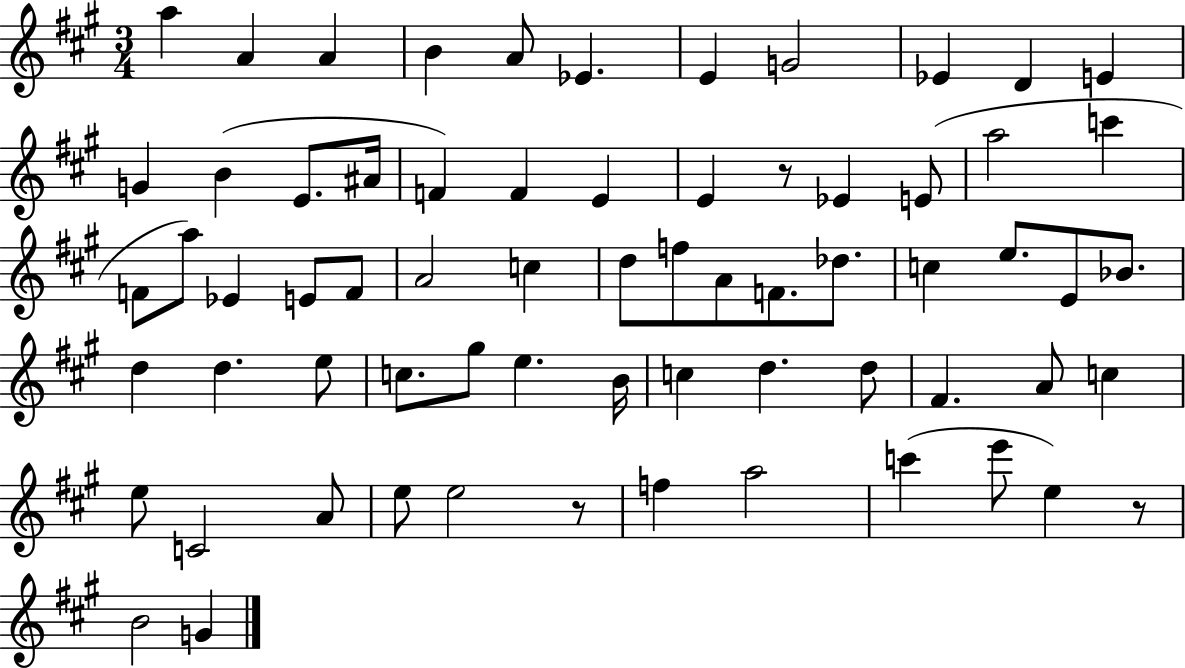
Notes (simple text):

A5/q A4/q A4/q B4/q A4/e Eb4/q. E4/q G4/h Eb4/q D4/q E4/q G4/q B4/q E4/e. A#4/s F4/q F4/q E4/q E4/q R/e Eb4/q E4/e A5/h C6/q F4/e A5/e Eb4/q E4/e F4/e A4/h C5/q D5/e F5/e A4/e F4/e. Db5/e. C5/q E5/e. E4/e Bb4/e. D5/q D5/q. E5/e C5/e. G#5/e E5/q. B4/s C5/q D5/q. D5/e F#4/q. A4/e C5/q E5/e C4/h A4/e E5/e E5/h R/e F5/q A5/h C6/q E6/e E5/q R/e B4/h G4/q